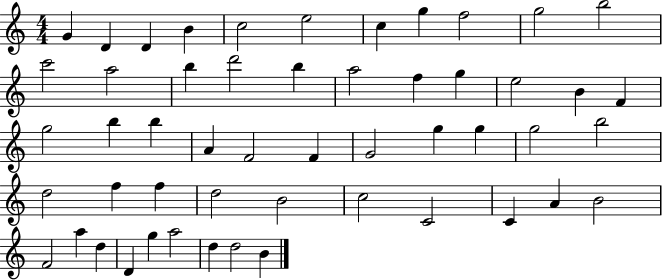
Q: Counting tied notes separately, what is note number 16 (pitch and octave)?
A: B5